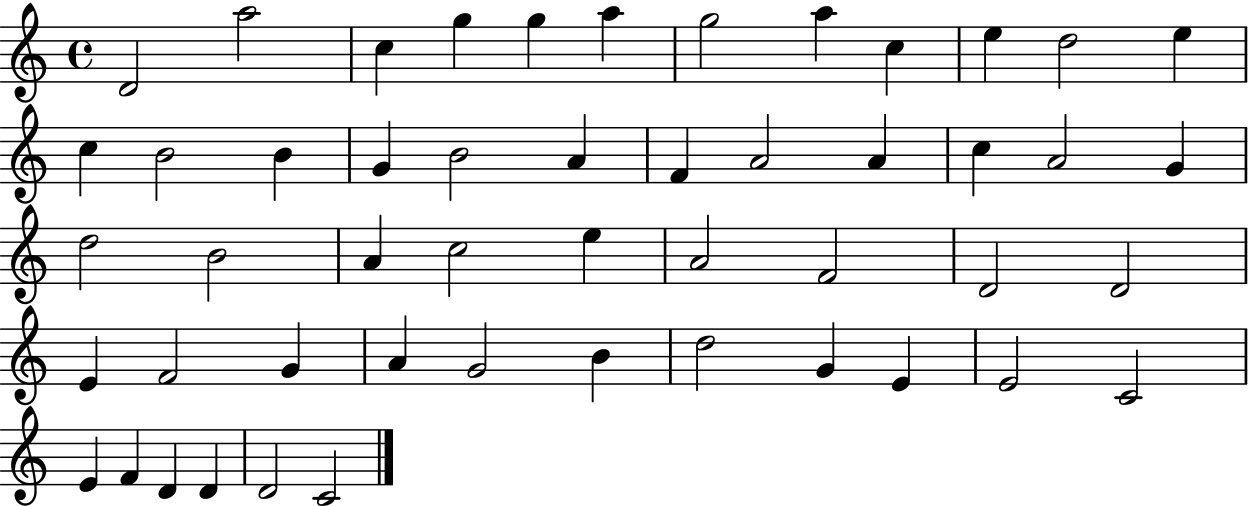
D4/h A5/h C5/q G5/q G5/q A5/q G5/h A5/q C5/q E5/q D5/h E5/q C5/q B4/h B4/q G4/q B4/h A4/q F4/q A4/h A4/q C5/q A4/h G4/q D5/h B4/h A4/q C5/h E5/q A4/h F4/h D4/h D4/h E4/q F4/h G4/q A4/q G4/h B4/q D5/h G4/q E4/q E4/h C4/h E4/q F4/q D4/q D4/q D4/h C4/h